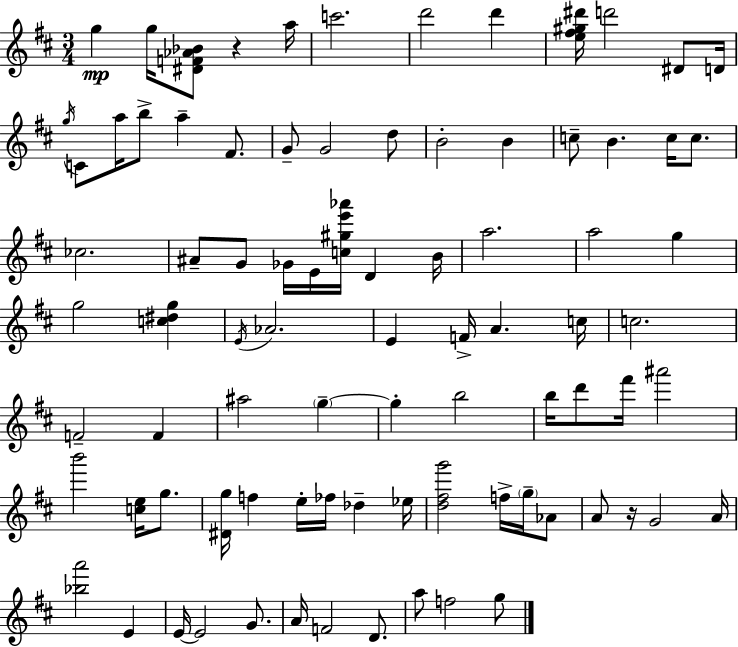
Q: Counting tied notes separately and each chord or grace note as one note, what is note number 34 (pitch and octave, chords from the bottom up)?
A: B4